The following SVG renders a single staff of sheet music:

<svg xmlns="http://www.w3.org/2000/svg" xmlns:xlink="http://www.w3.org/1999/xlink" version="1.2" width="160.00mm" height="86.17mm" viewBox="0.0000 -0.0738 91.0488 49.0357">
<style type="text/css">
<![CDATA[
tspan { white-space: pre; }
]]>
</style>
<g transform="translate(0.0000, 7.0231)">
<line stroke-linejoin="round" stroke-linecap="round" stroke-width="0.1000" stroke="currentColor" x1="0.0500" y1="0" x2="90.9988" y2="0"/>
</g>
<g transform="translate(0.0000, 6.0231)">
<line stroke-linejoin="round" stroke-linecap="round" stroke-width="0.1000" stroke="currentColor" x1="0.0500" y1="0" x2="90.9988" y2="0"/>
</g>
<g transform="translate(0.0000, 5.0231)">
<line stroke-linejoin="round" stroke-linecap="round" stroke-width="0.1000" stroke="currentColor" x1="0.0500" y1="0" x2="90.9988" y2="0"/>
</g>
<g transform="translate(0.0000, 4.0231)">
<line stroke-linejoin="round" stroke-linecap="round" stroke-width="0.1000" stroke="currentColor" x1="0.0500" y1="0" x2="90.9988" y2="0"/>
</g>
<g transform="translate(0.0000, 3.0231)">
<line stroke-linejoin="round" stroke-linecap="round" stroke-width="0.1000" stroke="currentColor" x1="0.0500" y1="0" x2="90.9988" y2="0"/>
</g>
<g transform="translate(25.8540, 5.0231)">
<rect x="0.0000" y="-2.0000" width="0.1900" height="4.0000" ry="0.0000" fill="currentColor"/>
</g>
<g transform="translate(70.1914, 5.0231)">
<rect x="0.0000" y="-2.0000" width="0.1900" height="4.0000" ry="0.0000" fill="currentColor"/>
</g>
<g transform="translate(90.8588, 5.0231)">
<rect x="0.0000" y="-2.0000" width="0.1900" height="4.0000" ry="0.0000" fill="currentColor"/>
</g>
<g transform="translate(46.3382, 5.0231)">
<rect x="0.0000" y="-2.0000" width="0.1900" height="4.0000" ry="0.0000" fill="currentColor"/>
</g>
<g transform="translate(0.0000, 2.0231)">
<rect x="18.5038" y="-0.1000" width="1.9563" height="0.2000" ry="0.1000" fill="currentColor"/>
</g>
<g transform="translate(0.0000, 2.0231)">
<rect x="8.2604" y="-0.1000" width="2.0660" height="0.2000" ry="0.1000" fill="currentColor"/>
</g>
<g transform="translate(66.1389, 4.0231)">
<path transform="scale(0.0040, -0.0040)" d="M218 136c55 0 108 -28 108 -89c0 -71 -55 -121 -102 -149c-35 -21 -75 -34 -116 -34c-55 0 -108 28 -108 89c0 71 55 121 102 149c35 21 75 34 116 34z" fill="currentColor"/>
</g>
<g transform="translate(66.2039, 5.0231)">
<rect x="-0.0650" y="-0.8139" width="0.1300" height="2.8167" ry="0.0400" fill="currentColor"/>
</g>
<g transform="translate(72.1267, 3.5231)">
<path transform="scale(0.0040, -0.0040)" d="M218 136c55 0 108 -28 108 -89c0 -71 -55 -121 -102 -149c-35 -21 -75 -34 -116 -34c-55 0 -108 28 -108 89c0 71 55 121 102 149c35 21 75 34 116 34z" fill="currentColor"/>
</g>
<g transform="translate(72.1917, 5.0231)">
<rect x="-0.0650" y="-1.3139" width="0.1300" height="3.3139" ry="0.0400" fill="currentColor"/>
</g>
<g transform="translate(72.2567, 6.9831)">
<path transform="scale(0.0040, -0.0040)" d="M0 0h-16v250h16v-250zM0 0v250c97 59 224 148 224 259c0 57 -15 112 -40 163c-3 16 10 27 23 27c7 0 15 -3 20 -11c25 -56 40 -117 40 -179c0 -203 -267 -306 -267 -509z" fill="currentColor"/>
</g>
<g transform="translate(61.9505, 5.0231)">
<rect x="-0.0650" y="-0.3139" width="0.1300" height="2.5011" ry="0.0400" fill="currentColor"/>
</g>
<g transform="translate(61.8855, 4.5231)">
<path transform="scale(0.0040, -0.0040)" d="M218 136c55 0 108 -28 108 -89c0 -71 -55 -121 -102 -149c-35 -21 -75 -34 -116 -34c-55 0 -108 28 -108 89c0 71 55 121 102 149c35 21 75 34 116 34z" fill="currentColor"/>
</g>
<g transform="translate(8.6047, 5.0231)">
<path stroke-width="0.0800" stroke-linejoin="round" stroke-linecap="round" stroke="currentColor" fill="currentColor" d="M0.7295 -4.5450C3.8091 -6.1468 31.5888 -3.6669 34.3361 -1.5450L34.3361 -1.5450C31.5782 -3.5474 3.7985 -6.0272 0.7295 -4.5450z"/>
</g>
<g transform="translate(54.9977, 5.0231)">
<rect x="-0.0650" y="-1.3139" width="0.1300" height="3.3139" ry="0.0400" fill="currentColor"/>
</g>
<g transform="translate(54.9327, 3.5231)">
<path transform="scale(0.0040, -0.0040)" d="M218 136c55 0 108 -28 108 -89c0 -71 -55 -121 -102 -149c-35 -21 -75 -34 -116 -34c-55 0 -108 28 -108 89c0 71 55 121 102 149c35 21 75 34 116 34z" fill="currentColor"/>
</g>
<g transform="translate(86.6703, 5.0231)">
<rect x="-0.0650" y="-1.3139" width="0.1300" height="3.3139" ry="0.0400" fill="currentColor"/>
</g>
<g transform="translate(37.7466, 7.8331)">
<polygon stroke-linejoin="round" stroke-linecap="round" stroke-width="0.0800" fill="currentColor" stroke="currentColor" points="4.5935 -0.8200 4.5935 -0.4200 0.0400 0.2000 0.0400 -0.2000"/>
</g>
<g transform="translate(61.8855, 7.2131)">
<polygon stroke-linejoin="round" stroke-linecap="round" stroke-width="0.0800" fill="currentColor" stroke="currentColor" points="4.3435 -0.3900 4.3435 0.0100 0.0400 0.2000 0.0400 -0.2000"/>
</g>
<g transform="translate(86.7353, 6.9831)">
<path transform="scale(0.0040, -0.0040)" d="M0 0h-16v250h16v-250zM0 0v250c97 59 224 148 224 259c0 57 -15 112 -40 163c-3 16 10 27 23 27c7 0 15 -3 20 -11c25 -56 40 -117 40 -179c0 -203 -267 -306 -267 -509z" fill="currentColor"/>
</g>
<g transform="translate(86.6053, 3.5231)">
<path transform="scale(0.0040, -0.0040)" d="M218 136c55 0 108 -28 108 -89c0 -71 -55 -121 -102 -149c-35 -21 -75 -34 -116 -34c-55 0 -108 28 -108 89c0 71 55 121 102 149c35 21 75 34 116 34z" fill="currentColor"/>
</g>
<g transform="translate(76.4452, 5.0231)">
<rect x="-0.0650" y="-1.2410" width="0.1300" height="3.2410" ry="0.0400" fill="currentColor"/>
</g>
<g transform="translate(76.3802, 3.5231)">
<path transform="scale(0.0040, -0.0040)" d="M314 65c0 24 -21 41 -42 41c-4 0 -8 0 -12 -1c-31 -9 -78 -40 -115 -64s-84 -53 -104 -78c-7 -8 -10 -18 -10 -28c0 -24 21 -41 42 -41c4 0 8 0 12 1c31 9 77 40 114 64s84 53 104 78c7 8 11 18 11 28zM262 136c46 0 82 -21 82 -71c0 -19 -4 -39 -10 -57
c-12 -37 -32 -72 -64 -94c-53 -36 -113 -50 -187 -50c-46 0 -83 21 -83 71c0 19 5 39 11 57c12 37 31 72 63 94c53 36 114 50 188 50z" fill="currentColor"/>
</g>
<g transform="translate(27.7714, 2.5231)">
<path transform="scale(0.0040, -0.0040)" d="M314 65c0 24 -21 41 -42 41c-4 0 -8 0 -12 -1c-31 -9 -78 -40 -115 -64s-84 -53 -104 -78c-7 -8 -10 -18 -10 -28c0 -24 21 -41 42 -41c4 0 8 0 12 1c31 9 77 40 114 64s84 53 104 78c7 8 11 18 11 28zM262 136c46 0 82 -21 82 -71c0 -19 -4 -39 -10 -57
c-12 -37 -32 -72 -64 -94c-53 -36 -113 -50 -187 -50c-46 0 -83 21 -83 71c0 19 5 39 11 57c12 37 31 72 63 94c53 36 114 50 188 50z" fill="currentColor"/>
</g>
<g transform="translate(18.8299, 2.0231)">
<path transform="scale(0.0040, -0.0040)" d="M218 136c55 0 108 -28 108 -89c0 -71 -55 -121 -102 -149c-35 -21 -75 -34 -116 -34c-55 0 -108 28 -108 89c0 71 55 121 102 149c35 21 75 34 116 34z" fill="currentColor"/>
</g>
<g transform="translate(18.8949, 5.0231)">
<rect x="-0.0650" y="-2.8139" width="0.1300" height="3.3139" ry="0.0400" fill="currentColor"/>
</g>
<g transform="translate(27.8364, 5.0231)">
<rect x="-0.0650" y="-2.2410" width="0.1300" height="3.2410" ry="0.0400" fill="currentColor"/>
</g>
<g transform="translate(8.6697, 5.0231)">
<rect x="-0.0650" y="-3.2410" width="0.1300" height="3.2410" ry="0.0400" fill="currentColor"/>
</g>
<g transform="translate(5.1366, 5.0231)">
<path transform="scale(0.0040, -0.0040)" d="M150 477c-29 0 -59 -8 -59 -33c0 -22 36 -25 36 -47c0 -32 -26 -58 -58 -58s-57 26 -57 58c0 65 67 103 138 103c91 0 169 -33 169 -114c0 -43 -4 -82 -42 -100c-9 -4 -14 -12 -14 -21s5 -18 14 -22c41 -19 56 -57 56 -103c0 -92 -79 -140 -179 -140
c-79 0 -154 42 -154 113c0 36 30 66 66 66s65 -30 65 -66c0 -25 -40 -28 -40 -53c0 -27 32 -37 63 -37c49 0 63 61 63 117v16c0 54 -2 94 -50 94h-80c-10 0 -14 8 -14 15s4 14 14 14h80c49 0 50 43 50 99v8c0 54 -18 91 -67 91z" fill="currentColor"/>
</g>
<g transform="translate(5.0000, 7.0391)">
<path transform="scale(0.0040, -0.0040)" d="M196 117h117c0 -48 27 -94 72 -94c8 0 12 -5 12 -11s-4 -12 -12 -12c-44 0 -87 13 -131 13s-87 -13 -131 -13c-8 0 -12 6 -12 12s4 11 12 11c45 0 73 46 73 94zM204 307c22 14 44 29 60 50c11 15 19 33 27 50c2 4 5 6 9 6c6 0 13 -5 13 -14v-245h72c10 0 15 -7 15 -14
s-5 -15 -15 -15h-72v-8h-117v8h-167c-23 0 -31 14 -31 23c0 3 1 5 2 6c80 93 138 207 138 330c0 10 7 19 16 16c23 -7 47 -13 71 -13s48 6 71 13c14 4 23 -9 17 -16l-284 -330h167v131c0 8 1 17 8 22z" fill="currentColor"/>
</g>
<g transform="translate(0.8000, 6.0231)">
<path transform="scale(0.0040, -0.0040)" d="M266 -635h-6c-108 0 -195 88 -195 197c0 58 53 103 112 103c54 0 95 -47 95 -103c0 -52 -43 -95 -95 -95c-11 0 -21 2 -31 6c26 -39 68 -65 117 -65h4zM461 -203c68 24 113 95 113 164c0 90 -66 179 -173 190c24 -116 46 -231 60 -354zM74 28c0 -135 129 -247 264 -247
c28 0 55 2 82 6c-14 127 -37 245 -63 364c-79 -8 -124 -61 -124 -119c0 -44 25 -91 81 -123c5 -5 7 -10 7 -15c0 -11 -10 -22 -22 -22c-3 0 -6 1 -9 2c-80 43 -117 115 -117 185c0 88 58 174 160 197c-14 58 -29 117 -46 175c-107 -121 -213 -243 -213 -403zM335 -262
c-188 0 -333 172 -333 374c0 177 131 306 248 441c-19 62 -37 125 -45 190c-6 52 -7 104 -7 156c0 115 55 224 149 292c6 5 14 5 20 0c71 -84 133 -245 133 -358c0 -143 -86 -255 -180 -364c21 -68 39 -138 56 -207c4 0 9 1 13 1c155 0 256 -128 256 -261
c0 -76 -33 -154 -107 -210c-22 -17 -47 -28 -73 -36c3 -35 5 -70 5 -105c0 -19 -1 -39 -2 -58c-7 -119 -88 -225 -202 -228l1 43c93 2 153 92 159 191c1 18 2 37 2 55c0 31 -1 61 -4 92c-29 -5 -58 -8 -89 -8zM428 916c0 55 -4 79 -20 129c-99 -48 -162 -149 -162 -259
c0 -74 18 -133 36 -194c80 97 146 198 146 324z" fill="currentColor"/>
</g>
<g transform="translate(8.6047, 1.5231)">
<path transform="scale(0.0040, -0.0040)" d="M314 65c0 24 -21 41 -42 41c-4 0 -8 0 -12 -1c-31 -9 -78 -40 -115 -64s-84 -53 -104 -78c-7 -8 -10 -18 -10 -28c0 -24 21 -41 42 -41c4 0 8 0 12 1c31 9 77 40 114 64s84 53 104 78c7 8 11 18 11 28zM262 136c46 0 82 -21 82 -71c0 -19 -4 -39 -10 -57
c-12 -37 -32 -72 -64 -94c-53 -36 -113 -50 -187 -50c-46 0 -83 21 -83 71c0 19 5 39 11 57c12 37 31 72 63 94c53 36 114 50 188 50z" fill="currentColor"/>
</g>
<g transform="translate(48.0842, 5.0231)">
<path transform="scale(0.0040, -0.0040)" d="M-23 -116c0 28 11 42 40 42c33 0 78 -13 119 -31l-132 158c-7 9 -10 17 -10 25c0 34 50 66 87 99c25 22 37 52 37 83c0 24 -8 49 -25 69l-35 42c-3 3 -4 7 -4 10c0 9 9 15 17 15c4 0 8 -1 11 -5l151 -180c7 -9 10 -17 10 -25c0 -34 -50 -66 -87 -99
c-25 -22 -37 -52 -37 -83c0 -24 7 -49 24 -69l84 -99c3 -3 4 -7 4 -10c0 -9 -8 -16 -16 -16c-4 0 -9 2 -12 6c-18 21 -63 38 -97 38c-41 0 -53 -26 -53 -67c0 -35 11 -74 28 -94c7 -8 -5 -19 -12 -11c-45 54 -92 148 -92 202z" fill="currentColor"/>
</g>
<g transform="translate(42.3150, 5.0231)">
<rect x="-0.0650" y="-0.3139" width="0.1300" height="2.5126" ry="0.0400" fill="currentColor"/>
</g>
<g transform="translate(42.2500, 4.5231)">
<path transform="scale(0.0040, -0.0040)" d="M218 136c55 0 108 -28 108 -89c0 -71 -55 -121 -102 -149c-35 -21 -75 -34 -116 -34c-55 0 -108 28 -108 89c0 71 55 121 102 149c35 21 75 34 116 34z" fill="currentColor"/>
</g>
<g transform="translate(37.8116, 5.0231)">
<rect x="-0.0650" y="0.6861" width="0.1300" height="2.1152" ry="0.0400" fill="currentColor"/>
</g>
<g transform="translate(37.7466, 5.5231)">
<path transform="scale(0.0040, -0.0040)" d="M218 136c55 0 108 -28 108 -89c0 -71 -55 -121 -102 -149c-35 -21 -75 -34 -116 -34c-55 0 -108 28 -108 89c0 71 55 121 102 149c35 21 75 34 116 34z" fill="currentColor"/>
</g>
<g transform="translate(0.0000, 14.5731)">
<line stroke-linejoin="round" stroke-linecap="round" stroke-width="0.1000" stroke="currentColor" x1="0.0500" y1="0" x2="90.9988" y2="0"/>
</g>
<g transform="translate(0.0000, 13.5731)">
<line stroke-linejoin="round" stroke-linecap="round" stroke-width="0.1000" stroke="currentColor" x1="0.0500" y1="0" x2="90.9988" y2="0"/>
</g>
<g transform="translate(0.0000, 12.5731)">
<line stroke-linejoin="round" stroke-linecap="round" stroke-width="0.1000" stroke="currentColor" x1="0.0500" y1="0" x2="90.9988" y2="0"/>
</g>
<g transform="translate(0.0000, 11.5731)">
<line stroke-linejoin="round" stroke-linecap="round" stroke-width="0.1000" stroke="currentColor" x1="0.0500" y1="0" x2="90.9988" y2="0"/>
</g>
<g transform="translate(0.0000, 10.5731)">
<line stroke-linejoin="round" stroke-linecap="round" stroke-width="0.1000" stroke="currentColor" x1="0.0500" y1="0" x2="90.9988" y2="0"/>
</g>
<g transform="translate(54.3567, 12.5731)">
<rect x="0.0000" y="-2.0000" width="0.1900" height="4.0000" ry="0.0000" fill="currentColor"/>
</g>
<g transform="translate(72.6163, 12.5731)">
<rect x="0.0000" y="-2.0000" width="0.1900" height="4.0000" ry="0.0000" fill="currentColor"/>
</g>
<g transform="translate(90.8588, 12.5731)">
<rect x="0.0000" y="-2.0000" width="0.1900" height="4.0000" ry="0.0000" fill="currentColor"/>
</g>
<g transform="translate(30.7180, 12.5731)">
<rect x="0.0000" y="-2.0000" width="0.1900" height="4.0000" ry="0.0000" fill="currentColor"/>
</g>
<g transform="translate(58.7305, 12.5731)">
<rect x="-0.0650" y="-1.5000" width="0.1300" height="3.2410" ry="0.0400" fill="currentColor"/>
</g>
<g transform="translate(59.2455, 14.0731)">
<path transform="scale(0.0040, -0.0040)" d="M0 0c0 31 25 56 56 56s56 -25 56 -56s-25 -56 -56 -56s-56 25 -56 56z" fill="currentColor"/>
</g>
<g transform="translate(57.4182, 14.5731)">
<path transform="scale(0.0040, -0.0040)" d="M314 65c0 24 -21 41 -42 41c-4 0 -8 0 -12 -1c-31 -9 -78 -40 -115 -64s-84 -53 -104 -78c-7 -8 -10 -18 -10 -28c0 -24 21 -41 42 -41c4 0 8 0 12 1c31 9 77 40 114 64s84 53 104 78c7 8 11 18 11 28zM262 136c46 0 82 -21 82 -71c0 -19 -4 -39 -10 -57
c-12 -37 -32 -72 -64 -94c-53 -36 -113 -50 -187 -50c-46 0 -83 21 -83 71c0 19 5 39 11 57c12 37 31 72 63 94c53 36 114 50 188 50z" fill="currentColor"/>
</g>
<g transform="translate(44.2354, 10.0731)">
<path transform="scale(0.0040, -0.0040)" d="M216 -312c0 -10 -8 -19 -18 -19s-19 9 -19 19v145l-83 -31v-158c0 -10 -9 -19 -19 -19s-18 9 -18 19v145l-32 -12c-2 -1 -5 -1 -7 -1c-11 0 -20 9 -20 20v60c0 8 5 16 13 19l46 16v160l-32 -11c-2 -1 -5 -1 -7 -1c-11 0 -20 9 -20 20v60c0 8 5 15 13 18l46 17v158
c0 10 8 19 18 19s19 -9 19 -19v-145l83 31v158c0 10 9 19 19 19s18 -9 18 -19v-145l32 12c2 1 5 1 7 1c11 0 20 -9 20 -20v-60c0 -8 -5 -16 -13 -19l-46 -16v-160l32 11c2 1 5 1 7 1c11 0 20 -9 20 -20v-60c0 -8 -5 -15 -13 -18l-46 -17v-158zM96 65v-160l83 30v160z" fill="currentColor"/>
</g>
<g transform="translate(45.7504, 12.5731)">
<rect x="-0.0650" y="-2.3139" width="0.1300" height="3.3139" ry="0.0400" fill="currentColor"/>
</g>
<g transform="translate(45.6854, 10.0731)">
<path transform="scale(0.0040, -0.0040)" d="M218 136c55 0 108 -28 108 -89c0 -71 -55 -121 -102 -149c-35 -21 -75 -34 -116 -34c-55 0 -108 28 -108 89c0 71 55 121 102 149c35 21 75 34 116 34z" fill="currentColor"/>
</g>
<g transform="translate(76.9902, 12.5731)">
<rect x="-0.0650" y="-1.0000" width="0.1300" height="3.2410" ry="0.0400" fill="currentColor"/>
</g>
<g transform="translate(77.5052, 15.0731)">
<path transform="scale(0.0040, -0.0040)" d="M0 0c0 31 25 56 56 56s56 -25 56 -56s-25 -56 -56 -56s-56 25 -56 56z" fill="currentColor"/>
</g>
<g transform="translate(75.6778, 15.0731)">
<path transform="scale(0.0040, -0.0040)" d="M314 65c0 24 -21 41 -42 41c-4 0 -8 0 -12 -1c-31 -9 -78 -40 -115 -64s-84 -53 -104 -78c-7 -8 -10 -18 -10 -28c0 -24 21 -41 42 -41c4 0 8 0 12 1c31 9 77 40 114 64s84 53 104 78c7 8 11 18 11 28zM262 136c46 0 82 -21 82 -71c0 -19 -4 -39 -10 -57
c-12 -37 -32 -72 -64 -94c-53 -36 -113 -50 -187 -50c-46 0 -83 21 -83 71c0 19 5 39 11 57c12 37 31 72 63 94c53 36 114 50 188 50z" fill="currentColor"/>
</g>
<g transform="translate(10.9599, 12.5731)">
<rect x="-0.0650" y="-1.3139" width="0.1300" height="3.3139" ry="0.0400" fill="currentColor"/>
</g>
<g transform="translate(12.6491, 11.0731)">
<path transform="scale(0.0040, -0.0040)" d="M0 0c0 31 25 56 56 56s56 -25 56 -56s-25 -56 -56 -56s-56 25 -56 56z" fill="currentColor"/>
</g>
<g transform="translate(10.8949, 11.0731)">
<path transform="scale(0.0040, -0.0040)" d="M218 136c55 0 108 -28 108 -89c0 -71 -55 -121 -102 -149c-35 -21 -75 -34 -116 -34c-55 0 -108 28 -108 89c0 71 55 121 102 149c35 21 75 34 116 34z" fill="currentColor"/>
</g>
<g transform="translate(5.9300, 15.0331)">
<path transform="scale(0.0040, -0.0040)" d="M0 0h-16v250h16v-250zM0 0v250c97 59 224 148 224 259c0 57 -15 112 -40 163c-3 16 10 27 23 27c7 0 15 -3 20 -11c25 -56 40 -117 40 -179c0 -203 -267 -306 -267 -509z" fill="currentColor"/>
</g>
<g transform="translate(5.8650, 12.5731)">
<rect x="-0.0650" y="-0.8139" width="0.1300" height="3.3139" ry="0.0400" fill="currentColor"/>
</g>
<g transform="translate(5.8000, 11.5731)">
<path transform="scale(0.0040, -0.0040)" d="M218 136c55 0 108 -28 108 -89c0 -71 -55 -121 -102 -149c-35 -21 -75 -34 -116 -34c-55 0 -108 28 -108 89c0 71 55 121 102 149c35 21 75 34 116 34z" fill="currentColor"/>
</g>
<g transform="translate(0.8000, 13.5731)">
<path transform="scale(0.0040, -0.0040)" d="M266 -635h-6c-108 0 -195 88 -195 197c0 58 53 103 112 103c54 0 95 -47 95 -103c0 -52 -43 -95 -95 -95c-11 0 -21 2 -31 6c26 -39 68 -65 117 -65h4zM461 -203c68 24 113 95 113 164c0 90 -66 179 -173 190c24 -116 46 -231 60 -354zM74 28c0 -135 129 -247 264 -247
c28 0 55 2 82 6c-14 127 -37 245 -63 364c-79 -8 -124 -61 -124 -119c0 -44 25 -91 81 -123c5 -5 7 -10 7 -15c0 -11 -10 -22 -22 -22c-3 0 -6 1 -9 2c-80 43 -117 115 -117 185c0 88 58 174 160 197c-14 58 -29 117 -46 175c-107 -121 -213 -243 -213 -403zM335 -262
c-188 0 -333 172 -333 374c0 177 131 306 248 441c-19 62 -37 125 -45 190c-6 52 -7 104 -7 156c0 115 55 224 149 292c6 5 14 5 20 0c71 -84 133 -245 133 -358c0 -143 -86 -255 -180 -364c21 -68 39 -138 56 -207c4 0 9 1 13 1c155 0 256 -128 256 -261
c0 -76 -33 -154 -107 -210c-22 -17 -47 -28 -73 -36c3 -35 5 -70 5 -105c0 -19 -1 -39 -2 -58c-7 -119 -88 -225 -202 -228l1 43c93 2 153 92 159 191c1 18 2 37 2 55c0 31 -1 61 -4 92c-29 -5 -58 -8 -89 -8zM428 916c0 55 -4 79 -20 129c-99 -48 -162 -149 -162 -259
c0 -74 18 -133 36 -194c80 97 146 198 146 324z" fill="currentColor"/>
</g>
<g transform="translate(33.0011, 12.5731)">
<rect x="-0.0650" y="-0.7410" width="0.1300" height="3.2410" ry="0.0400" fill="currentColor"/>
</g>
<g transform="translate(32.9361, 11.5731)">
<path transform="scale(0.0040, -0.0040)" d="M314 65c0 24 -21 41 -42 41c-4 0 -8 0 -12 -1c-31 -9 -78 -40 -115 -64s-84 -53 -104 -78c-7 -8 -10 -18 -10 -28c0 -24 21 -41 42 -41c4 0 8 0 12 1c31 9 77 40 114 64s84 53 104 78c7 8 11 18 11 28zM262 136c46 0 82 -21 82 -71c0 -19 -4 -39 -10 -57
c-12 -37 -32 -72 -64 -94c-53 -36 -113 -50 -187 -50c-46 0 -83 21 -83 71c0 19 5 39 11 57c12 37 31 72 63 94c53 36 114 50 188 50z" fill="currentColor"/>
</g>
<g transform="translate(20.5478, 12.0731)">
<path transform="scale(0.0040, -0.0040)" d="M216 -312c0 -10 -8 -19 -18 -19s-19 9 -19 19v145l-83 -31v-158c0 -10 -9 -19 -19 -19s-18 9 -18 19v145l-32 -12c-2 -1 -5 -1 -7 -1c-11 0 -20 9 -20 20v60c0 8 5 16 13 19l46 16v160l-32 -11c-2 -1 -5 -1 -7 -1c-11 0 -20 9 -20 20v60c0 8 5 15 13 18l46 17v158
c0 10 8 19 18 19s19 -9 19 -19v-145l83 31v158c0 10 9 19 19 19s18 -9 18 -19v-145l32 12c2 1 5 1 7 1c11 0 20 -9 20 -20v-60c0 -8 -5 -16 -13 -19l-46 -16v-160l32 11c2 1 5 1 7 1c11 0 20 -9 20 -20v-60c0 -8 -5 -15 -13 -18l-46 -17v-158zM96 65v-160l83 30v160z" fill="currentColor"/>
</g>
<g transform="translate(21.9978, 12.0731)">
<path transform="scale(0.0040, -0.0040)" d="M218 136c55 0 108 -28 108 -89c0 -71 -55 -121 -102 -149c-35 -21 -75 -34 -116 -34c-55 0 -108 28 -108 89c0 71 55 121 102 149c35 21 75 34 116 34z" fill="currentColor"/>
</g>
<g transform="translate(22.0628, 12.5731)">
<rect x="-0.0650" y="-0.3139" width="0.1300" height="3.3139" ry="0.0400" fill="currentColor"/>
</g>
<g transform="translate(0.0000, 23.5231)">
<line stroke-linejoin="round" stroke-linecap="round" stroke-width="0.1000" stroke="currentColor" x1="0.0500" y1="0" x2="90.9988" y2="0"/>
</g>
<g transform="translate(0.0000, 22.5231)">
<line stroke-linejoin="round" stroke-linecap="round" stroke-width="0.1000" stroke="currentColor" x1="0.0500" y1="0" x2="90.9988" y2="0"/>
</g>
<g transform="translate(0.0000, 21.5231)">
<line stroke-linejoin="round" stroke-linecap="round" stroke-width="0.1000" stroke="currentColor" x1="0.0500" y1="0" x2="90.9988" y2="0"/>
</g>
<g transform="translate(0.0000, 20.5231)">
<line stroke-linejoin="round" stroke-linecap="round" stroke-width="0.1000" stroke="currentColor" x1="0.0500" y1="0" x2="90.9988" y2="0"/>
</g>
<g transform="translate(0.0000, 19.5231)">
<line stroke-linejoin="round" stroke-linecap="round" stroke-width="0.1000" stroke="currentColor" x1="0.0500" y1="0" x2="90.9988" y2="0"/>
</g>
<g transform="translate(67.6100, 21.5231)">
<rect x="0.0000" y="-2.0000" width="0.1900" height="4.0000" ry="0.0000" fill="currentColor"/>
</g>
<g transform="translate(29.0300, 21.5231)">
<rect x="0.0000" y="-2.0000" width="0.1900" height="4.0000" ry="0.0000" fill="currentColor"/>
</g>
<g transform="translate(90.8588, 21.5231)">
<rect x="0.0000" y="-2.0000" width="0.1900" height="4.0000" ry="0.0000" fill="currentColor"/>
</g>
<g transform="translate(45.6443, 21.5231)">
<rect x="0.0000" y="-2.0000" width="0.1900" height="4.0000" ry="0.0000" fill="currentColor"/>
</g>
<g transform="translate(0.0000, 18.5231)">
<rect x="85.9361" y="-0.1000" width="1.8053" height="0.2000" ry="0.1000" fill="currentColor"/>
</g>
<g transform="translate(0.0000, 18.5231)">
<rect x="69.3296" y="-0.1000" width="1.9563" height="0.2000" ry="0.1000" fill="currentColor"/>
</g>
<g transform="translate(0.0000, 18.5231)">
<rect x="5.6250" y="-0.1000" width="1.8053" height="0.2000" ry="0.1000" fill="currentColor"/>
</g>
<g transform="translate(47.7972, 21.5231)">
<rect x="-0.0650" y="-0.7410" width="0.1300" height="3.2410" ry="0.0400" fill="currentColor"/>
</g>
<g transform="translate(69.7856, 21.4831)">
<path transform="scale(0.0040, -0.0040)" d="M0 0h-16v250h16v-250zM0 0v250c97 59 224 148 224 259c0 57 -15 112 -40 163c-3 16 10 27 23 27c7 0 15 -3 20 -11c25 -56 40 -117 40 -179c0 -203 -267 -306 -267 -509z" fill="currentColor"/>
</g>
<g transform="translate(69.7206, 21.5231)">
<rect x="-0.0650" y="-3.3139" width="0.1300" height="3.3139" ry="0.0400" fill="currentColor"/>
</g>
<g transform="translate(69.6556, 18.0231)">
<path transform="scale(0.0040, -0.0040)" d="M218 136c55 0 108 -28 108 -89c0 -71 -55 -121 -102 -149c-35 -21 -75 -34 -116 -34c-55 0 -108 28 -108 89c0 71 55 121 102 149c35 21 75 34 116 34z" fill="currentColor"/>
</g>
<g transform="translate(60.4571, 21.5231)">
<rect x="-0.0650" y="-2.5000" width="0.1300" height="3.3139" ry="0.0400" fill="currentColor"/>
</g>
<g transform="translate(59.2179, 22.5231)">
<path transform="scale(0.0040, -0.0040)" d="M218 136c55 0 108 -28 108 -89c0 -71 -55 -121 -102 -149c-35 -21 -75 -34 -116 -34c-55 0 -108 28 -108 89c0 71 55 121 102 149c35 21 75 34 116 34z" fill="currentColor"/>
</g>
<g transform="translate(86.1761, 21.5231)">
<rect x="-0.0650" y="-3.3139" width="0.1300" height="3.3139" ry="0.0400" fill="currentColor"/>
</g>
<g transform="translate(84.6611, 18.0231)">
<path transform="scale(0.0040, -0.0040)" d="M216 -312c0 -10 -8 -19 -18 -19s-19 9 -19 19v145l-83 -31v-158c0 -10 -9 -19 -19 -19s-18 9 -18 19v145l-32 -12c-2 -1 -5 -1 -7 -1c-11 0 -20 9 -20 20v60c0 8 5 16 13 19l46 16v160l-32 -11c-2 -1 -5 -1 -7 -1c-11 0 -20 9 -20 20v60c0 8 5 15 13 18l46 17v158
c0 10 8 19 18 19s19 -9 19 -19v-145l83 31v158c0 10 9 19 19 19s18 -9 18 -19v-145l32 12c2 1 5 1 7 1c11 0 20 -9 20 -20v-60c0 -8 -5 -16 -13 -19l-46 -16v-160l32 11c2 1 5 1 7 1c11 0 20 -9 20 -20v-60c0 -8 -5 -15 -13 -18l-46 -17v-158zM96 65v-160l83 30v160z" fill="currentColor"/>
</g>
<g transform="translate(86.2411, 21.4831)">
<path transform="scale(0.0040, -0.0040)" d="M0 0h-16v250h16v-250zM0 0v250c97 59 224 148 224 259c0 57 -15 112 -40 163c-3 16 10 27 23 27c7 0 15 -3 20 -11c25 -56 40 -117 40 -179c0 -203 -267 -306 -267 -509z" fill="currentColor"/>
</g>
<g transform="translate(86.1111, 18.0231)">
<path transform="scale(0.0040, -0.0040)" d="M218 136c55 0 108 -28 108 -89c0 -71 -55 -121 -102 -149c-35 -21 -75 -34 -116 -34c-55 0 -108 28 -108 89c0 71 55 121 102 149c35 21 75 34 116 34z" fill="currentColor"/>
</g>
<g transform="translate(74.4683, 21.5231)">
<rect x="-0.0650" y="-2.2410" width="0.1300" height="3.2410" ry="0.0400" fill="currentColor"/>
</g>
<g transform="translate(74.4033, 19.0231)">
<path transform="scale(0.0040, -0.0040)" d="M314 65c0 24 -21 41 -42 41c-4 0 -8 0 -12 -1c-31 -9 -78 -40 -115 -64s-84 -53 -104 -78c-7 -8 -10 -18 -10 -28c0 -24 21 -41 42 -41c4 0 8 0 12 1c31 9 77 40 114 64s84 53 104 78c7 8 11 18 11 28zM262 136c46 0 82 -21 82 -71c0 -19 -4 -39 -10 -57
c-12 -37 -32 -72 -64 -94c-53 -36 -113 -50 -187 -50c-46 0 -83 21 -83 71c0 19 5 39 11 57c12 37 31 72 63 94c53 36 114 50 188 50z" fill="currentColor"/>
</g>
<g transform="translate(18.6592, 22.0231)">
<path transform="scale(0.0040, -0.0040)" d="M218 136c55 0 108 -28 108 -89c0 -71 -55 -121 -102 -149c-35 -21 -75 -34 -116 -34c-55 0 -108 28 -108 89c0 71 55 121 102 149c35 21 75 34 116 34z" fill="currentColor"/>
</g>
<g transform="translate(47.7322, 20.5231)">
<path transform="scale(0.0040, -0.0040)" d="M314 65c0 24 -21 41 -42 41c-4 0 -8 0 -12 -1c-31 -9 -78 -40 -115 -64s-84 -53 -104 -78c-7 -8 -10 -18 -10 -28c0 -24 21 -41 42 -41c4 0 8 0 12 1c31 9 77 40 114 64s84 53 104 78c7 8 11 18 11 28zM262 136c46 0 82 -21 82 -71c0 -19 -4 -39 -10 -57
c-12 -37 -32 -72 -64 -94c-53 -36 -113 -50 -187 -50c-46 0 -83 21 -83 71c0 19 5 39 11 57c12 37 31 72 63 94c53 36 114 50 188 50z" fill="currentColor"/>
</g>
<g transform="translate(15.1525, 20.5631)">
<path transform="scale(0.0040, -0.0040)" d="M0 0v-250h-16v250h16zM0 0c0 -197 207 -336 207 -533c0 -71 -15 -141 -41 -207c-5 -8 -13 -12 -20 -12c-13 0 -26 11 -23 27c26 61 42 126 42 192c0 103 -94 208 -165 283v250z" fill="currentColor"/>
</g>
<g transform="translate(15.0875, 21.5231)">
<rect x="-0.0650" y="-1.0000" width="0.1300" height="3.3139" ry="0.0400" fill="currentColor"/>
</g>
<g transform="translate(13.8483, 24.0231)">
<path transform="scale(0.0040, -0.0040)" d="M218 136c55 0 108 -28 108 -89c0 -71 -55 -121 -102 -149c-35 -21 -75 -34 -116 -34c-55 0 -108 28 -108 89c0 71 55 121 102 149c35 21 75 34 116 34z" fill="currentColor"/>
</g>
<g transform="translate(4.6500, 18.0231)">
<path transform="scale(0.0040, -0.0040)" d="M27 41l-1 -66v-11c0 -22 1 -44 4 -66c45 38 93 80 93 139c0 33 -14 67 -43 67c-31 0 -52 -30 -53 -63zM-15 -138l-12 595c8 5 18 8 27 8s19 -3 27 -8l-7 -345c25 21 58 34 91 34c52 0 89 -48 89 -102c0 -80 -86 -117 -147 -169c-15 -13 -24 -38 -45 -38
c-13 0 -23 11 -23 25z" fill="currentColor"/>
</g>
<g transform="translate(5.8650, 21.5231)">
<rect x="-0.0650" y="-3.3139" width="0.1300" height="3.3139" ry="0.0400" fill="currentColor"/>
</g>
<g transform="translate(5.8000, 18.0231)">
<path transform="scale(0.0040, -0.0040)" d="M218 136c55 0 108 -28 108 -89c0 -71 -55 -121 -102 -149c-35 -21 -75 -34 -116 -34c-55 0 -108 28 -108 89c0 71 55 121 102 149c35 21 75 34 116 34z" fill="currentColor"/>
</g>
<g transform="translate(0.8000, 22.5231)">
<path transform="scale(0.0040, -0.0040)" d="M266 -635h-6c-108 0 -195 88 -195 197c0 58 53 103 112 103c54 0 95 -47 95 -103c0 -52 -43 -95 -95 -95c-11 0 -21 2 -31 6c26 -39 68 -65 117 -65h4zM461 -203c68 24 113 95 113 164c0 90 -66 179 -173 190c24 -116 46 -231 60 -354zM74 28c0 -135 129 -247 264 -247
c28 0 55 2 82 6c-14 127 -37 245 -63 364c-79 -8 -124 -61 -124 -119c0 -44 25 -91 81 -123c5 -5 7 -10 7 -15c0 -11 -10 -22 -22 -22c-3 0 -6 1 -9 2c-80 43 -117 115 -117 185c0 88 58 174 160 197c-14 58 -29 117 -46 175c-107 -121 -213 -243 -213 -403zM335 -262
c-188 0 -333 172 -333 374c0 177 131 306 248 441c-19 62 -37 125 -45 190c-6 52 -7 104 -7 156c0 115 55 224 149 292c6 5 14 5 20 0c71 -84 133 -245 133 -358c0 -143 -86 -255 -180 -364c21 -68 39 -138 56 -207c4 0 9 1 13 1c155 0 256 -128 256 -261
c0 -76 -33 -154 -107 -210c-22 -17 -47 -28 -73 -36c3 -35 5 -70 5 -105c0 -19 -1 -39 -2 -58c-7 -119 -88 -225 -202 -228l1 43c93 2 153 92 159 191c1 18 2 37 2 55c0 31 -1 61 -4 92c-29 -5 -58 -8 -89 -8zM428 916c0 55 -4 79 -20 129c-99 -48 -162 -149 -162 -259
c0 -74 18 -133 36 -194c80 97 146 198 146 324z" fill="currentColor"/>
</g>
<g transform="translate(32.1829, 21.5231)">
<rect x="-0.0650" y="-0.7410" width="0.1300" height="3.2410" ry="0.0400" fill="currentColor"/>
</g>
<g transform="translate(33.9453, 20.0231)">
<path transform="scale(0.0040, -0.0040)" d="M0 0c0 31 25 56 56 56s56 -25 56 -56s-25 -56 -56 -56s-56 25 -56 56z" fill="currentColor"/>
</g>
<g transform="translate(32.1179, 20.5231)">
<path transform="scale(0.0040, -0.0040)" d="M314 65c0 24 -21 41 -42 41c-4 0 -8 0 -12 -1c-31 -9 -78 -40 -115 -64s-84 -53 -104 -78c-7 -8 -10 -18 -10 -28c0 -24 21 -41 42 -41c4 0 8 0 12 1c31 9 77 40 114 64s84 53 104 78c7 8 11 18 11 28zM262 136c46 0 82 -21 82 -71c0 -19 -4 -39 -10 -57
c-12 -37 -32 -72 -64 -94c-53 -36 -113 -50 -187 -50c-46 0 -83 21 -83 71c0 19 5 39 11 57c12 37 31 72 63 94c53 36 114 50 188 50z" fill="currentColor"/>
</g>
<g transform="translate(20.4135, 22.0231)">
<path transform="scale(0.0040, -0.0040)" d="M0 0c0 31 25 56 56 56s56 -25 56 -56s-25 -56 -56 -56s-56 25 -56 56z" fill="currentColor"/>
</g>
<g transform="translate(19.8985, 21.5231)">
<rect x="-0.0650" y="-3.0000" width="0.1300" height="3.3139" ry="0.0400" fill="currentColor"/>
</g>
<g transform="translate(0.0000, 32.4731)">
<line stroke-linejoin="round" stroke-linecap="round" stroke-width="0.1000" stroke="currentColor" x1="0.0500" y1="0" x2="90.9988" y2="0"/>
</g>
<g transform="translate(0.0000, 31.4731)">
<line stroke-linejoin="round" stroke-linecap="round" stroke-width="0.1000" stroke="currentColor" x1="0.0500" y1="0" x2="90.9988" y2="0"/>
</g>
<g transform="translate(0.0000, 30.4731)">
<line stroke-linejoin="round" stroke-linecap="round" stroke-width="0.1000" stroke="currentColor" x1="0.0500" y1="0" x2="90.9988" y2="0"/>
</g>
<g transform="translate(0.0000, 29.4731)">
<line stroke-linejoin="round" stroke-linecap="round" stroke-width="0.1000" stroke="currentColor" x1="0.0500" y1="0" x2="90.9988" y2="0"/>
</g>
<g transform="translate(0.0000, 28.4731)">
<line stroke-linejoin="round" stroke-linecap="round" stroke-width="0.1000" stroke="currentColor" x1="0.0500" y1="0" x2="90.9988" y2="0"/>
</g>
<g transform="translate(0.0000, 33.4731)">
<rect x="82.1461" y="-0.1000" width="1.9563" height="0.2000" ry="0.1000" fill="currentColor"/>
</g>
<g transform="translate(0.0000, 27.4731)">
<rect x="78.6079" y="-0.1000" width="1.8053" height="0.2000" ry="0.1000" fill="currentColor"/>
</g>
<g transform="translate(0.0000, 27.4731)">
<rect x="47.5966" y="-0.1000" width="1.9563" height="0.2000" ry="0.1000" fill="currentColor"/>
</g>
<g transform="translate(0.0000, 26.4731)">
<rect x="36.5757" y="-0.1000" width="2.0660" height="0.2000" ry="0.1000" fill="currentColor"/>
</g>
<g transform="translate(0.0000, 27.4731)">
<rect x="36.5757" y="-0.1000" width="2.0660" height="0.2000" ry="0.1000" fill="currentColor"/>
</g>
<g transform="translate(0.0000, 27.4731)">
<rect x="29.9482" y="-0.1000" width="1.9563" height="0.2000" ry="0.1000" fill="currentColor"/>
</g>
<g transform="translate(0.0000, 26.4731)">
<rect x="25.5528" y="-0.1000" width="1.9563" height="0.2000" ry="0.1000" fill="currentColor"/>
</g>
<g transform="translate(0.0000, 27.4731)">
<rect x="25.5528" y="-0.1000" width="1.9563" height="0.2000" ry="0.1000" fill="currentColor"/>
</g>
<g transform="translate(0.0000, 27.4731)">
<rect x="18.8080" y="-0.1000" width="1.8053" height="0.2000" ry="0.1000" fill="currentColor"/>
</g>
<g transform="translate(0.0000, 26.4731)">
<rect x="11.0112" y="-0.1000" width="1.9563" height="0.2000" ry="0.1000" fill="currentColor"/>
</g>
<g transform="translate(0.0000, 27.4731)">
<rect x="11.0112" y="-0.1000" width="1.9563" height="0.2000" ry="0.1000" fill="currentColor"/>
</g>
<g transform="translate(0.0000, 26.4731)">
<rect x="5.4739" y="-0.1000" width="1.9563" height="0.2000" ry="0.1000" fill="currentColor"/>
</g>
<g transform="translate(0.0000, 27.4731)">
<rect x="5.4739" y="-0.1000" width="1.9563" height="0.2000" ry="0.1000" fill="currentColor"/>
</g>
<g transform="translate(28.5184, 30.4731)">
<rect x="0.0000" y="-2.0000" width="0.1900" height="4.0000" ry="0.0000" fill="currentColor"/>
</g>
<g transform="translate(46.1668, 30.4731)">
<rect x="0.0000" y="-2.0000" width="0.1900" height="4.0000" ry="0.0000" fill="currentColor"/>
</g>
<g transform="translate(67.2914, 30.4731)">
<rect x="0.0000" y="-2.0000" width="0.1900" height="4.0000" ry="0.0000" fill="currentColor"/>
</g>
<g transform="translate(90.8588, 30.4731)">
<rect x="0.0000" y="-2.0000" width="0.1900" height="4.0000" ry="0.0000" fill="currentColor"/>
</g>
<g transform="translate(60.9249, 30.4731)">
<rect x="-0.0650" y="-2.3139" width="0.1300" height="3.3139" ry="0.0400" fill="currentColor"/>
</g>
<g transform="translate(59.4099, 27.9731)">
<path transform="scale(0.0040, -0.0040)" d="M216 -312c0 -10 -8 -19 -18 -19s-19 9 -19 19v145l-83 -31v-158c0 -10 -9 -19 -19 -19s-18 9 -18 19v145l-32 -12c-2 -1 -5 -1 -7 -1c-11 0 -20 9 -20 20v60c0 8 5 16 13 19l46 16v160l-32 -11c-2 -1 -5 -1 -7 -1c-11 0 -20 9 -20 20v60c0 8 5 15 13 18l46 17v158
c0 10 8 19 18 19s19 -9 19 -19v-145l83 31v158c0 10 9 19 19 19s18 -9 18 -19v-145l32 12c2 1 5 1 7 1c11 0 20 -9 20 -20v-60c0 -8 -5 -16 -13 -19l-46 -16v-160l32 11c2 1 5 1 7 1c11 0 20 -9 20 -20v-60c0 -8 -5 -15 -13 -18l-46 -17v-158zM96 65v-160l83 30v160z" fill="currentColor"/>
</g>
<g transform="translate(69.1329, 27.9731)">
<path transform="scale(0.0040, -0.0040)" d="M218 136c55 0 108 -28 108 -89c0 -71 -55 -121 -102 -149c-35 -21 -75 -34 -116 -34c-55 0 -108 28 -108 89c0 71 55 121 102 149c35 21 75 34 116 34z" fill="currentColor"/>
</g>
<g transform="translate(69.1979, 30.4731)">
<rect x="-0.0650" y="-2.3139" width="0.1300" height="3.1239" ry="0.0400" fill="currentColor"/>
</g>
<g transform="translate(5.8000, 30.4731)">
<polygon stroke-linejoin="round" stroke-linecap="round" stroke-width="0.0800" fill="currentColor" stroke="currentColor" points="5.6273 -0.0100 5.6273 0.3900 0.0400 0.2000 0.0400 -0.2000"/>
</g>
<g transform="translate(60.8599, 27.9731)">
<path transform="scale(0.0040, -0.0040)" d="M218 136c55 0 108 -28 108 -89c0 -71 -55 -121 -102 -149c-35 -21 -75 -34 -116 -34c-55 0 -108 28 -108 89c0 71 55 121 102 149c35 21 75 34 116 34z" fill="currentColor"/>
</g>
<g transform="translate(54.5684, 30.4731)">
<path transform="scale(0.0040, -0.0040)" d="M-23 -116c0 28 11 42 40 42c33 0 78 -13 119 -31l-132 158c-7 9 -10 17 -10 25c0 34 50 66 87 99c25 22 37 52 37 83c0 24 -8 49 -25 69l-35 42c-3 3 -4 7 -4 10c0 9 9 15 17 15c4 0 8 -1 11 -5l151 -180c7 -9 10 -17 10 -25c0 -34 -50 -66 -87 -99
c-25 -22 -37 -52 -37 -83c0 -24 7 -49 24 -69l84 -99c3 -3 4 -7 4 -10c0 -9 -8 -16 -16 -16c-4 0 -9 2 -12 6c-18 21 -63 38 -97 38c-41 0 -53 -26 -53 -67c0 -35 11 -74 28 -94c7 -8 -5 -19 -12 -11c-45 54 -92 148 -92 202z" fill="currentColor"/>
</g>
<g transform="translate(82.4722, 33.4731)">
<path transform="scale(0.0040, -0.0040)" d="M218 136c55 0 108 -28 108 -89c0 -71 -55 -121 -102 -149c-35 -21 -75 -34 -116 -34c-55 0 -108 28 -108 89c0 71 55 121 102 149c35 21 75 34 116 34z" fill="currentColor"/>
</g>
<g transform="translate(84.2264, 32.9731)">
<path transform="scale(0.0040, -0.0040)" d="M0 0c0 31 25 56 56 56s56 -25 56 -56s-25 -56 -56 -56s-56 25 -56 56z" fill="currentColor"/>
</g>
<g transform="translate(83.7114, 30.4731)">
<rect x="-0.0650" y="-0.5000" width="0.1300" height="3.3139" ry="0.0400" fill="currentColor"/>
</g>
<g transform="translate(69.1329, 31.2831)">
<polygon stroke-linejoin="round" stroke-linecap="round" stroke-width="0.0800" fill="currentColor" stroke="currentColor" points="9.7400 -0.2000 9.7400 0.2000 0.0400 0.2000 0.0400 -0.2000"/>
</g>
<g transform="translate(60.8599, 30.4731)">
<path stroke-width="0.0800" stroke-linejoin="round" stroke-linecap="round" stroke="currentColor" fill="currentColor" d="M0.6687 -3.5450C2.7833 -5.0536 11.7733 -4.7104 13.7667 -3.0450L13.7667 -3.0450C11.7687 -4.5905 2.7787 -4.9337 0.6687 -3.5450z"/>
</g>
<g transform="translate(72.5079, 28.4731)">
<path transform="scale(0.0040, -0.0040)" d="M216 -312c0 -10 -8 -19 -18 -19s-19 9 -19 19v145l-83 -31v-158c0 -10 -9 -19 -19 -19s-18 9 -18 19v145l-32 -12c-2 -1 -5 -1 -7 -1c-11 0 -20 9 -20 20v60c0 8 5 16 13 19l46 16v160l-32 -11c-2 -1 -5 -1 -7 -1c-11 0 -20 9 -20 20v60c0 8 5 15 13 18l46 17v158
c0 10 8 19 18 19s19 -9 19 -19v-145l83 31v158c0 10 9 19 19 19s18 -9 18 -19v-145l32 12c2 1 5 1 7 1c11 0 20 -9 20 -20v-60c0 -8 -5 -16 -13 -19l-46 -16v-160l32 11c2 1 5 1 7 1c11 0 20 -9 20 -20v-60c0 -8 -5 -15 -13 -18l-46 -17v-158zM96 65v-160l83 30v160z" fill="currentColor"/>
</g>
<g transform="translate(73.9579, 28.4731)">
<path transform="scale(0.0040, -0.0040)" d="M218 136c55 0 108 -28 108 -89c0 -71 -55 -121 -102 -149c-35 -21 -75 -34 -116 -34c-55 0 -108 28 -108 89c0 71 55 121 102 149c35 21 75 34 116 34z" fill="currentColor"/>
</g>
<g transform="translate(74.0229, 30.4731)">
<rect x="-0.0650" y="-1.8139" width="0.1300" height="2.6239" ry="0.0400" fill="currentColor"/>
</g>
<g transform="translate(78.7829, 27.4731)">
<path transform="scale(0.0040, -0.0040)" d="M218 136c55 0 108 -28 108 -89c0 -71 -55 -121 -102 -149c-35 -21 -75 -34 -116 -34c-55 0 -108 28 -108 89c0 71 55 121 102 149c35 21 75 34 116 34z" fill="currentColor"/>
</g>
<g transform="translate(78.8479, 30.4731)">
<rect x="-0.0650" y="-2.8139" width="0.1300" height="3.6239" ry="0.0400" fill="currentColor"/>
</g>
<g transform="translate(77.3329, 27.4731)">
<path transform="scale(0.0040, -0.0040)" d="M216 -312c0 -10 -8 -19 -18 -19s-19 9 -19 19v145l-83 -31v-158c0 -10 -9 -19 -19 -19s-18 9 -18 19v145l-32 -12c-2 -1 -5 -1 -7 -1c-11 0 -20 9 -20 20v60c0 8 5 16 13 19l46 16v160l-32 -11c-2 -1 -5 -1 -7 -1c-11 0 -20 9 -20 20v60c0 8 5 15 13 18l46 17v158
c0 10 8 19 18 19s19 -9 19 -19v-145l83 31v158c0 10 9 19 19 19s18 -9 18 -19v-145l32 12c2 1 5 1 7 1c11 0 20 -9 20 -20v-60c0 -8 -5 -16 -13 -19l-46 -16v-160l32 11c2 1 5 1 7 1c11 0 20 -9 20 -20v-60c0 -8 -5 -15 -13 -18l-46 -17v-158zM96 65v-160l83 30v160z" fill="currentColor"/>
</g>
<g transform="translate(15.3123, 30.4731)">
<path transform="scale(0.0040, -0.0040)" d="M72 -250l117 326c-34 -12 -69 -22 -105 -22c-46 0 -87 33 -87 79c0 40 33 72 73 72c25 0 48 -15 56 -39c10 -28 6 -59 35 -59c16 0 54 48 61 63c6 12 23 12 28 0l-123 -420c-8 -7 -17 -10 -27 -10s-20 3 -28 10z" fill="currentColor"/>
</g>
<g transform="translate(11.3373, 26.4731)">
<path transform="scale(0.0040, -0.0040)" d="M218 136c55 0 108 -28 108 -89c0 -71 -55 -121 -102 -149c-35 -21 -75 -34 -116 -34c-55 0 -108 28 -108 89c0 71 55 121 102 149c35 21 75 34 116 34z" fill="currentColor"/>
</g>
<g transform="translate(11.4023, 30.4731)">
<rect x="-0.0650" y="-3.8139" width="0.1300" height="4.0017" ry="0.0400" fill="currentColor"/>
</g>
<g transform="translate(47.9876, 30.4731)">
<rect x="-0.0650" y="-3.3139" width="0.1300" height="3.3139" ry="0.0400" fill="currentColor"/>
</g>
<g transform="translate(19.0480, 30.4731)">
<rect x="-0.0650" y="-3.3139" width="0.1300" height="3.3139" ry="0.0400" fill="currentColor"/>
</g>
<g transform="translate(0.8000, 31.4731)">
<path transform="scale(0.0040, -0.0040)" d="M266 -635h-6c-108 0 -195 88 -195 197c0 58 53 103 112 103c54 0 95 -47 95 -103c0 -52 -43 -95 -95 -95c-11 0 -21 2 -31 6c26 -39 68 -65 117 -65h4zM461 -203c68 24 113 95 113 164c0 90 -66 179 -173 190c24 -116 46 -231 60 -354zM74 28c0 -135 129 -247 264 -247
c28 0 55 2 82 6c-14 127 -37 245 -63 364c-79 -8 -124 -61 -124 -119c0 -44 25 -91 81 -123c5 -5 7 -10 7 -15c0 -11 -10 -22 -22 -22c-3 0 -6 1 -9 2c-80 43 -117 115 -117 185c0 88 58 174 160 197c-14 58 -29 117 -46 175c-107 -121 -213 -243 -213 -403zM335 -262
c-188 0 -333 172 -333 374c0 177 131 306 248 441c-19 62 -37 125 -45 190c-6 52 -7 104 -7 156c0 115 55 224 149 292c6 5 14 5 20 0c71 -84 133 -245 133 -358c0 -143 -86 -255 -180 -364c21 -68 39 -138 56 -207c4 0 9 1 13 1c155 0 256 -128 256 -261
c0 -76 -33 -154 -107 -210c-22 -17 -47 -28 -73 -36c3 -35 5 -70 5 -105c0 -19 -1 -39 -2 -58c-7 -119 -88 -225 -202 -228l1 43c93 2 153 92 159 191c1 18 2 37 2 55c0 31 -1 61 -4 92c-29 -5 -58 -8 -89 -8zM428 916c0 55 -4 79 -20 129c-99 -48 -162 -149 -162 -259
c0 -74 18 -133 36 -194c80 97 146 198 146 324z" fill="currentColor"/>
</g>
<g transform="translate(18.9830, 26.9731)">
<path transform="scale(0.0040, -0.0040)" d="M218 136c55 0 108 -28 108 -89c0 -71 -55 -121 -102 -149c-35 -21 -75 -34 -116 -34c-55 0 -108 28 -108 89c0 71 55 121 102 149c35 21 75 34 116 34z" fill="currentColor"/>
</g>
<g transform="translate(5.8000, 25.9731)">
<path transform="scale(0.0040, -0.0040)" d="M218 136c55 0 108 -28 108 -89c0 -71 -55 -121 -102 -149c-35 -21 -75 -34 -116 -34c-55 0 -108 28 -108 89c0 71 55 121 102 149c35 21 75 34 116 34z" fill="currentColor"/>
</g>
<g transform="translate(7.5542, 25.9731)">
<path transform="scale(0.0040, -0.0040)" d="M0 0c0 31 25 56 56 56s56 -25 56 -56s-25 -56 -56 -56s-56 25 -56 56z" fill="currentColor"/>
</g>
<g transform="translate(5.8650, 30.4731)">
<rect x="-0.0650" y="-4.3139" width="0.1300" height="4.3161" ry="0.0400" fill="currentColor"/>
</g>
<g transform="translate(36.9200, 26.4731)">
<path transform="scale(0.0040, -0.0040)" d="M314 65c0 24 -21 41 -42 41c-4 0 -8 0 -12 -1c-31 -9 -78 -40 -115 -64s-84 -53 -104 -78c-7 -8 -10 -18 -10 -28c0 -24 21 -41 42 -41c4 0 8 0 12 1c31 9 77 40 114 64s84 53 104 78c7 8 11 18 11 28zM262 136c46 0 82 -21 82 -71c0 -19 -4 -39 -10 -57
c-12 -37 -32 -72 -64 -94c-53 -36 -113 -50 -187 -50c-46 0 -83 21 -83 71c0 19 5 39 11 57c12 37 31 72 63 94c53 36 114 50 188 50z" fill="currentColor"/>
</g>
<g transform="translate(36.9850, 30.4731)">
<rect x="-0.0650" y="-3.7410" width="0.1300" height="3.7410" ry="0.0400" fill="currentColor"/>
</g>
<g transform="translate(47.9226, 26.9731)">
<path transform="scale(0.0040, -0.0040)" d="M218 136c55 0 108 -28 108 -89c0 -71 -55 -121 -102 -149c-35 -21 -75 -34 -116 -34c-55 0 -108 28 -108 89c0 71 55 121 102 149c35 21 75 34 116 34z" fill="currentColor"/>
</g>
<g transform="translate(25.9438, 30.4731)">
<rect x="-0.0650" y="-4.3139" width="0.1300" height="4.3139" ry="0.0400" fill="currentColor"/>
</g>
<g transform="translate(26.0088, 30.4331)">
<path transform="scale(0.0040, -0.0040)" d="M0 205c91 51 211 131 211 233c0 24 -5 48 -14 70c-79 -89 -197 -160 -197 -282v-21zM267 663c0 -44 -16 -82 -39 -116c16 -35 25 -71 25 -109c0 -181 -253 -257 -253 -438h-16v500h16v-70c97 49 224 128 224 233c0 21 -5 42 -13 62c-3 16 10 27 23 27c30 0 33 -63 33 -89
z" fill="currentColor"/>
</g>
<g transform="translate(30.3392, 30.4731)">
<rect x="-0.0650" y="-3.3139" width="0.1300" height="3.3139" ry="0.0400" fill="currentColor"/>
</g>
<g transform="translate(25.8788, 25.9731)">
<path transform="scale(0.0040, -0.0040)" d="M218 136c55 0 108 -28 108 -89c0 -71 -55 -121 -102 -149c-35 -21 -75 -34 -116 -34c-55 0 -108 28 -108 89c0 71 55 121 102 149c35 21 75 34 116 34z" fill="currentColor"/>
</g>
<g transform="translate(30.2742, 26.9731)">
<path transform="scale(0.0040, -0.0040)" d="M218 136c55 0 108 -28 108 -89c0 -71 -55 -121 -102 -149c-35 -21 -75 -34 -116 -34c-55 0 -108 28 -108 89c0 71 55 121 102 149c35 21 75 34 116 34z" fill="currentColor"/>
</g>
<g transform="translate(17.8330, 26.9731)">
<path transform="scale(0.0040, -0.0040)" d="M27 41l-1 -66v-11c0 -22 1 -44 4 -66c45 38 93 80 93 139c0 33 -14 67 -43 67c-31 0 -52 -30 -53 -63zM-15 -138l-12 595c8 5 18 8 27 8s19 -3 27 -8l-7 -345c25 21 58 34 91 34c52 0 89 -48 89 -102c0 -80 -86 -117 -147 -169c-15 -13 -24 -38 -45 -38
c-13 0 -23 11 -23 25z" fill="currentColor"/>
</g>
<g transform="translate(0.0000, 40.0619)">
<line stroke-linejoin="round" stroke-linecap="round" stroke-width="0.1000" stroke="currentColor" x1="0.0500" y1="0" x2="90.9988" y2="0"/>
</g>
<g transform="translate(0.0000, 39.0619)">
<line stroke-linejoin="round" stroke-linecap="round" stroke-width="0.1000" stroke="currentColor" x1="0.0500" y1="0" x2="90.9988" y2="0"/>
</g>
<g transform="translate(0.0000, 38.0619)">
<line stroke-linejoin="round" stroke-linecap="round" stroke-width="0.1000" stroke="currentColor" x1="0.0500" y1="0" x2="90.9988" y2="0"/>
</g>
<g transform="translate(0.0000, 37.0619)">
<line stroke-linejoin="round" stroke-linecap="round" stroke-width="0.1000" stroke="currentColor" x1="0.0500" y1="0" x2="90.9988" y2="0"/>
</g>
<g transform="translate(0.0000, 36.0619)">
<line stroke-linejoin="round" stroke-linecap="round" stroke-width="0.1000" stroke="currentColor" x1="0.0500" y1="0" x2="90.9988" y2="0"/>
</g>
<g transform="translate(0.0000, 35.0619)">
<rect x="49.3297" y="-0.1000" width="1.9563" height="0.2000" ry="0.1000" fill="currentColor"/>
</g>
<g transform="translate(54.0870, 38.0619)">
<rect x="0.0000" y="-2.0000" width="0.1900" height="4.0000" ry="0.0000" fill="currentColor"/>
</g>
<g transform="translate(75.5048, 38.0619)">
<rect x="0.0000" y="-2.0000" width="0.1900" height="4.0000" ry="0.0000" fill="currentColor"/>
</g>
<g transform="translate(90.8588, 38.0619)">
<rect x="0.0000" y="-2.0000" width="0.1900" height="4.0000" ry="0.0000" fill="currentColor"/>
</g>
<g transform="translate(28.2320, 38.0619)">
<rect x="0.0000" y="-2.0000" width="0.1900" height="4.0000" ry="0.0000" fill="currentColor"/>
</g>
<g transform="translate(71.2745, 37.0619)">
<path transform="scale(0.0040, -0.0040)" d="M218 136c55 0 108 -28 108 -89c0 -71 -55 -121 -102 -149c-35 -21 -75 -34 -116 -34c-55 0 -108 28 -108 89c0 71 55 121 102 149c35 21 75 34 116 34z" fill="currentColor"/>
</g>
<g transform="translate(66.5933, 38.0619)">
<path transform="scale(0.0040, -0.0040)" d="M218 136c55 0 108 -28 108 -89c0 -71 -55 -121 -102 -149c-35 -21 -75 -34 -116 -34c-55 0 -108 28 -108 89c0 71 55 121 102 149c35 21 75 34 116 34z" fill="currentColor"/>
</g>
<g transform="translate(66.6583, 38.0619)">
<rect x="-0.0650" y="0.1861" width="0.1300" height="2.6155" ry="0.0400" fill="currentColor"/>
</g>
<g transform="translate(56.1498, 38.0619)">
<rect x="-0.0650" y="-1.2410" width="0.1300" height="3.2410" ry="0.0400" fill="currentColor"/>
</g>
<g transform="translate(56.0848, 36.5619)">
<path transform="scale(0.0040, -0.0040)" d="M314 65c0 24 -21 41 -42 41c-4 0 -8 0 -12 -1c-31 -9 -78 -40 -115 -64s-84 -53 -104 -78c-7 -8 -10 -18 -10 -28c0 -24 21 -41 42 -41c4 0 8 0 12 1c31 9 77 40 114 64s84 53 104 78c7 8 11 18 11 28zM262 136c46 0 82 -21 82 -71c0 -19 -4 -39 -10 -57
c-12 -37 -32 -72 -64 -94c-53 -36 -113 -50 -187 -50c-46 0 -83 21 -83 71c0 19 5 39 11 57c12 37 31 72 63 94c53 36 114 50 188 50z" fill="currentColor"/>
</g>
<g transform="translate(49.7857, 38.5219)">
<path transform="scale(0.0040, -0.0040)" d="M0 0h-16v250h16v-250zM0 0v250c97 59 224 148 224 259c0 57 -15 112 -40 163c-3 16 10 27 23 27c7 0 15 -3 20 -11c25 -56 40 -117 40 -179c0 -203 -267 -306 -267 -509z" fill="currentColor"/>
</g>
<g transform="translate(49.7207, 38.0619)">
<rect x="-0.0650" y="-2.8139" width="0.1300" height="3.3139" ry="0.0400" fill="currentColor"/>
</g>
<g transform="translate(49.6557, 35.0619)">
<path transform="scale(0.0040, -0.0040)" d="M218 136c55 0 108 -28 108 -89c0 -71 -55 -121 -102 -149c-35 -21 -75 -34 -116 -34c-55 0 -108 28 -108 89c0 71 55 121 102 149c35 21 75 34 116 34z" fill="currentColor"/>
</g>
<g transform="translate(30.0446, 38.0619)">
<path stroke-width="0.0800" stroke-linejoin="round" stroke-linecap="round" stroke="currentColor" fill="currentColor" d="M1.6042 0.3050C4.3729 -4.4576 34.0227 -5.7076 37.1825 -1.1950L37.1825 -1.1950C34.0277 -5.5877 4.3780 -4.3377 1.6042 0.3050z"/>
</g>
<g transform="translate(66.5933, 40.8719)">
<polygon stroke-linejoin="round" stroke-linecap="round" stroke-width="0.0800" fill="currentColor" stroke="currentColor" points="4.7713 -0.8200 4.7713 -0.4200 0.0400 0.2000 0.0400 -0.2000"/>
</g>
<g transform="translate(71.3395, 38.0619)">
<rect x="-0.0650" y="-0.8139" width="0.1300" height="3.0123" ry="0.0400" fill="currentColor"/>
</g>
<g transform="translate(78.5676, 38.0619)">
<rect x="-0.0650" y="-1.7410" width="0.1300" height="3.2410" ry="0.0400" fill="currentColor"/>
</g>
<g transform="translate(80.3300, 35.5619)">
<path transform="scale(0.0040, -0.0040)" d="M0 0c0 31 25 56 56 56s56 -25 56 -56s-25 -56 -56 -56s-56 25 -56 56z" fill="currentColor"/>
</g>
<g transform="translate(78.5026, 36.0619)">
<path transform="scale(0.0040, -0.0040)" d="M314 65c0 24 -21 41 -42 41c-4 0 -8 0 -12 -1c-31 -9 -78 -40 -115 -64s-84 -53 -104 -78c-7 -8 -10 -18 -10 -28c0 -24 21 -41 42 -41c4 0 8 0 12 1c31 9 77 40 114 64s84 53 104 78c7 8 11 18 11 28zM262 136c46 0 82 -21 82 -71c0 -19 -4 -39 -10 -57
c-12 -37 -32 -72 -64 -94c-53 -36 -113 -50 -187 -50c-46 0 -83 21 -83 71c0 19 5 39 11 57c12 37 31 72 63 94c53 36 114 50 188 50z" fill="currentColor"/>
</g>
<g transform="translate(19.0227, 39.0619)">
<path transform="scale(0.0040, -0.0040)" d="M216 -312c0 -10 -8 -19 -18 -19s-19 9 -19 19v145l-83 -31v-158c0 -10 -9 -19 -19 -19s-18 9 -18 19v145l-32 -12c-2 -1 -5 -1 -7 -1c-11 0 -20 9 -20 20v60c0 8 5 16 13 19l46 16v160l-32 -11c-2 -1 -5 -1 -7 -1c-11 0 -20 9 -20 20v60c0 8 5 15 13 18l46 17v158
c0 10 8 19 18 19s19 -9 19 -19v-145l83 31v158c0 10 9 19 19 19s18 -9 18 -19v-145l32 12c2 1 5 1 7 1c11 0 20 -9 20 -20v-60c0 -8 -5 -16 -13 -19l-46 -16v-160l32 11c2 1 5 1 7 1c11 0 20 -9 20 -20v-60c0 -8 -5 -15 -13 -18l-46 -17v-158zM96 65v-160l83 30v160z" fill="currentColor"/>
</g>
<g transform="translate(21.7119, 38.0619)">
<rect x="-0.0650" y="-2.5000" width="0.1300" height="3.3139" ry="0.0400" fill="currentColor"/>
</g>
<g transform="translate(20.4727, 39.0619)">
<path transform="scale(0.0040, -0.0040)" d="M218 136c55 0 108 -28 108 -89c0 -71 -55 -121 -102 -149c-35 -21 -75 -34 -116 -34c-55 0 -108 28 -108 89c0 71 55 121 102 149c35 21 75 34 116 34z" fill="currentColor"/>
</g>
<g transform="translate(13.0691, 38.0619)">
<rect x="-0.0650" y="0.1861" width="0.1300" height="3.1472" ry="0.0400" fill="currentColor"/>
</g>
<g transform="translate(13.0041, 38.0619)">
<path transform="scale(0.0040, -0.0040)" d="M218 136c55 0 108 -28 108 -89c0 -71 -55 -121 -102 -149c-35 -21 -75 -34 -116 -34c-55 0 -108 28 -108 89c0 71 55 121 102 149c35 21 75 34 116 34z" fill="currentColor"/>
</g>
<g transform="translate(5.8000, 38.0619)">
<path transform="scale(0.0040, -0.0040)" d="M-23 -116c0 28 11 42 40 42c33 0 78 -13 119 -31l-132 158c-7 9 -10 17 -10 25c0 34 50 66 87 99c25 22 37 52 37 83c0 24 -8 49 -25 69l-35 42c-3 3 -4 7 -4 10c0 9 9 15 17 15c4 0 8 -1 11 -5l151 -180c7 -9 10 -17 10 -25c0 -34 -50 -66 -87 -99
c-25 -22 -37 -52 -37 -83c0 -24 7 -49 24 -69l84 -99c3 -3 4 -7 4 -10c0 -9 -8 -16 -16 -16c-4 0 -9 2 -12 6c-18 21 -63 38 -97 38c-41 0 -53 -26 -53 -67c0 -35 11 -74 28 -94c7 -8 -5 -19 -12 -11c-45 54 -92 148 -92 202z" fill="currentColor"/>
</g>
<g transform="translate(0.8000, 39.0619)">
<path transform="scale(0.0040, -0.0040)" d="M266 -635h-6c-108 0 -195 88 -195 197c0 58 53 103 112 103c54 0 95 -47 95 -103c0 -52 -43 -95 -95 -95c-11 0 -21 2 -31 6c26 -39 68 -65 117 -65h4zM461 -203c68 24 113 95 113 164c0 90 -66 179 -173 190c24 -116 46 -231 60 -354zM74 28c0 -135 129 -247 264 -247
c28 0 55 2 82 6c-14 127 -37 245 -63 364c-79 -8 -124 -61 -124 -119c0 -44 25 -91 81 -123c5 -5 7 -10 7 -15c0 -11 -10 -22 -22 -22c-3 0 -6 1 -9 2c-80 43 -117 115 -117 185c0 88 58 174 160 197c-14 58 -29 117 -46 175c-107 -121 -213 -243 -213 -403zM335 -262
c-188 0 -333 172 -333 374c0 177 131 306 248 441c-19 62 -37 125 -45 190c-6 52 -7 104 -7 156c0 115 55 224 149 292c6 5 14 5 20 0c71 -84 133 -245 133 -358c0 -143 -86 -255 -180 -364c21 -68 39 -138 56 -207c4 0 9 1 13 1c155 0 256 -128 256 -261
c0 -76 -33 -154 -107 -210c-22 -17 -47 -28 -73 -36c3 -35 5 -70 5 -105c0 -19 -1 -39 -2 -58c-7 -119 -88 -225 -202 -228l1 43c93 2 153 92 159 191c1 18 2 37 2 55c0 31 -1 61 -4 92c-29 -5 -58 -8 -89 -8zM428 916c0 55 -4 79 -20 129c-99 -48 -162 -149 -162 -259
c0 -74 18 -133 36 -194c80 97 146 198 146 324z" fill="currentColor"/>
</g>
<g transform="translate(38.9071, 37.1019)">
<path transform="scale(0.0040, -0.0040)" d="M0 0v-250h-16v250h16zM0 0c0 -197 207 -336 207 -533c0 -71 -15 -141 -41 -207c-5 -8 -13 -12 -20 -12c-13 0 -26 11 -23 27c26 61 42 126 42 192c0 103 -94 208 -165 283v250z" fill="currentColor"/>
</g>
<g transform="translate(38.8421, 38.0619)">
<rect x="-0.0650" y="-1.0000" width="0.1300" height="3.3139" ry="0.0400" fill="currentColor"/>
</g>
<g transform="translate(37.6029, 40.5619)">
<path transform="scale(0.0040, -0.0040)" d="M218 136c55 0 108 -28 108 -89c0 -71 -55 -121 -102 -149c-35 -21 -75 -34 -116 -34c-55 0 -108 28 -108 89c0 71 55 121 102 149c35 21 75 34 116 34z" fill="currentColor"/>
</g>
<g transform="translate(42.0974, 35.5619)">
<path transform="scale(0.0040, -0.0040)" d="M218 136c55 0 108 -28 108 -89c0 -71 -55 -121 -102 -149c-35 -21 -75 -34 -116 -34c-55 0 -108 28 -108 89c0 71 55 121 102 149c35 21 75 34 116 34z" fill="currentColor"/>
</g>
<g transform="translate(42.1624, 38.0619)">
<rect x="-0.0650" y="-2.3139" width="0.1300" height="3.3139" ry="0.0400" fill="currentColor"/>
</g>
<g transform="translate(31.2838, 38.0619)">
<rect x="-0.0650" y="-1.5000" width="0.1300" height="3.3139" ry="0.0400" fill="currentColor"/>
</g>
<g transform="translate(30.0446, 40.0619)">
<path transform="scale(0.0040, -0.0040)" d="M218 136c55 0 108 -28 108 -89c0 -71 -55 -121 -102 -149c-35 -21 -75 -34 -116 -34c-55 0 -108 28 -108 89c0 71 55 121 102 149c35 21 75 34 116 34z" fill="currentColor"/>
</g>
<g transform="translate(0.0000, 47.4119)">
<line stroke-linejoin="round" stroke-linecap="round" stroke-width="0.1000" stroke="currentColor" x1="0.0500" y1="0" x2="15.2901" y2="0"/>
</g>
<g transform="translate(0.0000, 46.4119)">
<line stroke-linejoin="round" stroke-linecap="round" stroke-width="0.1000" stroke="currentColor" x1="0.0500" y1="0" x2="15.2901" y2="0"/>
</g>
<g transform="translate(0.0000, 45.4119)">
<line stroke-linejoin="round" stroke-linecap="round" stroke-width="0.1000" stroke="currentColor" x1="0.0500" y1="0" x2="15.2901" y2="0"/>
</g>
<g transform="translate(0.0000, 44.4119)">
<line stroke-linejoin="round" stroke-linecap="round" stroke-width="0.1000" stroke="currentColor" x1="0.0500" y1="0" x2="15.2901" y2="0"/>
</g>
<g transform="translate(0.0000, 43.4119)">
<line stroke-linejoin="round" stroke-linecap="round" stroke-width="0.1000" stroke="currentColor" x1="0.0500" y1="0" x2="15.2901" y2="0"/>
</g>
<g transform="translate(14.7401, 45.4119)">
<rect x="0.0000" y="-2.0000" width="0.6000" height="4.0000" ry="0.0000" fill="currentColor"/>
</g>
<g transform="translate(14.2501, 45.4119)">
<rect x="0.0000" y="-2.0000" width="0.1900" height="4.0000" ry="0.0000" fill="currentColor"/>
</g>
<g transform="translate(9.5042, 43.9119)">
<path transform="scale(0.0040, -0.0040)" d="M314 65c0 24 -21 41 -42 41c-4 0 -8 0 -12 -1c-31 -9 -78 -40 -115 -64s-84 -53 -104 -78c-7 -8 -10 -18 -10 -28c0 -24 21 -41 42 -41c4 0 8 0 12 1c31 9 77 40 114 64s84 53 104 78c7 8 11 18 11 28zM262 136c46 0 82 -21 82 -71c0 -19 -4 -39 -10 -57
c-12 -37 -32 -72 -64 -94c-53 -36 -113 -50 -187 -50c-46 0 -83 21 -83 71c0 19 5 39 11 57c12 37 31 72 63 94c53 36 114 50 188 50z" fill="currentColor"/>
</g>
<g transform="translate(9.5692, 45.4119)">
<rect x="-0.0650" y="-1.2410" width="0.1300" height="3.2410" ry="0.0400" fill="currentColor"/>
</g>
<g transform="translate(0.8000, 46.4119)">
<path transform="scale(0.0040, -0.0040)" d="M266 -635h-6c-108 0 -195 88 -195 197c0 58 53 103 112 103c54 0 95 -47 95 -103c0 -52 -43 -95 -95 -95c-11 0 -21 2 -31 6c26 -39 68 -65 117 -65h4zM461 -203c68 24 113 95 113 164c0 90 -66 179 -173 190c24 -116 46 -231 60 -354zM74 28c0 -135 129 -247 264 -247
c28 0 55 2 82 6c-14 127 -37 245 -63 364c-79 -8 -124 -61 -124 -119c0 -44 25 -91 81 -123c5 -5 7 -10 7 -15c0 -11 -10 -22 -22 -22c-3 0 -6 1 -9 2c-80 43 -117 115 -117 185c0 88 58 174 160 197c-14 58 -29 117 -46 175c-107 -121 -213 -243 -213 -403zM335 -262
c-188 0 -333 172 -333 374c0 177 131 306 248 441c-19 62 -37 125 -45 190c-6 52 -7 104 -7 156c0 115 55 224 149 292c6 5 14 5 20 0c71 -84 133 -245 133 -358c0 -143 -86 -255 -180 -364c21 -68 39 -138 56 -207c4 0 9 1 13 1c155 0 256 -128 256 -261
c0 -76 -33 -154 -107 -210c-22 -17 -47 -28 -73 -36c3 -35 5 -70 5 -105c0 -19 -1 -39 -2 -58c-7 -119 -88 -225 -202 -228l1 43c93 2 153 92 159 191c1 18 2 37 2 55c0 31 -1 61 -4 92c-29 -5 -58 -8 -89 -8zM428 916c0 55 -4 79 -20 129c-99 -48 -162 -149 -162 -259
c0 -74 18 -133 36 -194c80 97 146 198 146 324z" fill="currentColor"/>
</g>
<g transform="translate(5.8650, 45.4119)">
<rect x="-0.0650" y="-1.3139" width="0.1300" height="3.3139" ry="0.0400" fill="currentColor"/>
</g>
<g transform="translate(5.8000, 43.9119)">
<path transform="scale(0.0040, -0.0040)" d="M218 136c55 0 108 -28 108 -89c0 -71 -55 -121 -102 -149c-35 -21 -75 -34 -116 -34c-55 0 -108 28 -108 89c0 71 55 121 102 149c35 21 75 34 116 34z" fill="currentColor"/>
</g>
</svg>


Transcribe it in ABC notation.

X:1
T:
M:3/4
L:1/8
K:C
(b4 a2 | g4 A c) | z2 e2 c d | e e4 e |
d e3 ^c2 | d4 ^g2 | E6 | D6 |
_b2 D A3 | d6 | d4 G2 | b g4 ^b |
d'3/2 c' z _b2 d'/2 | b2 c'4 | b2 z2 (^g2 | g ^f) ^a C3 |
z2 B2 ^G2 | (E2 D g2 a | e4 B) d | f6 |
e2 e4 |]